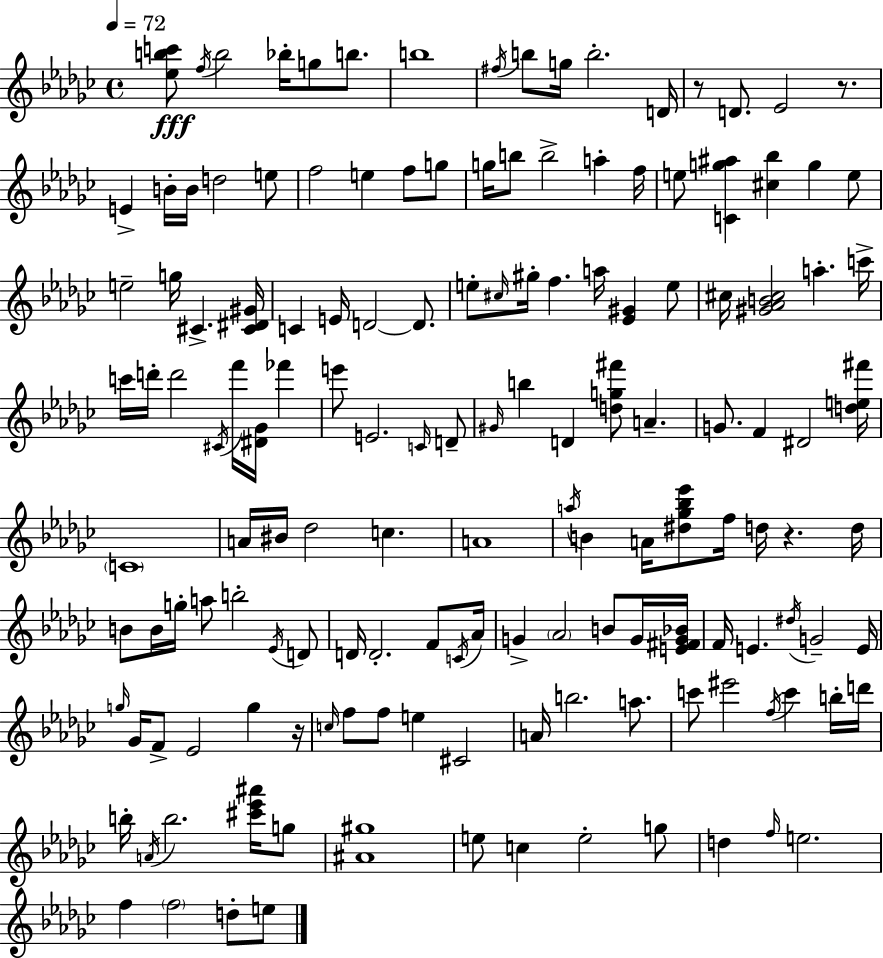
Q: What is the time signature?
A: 4/4